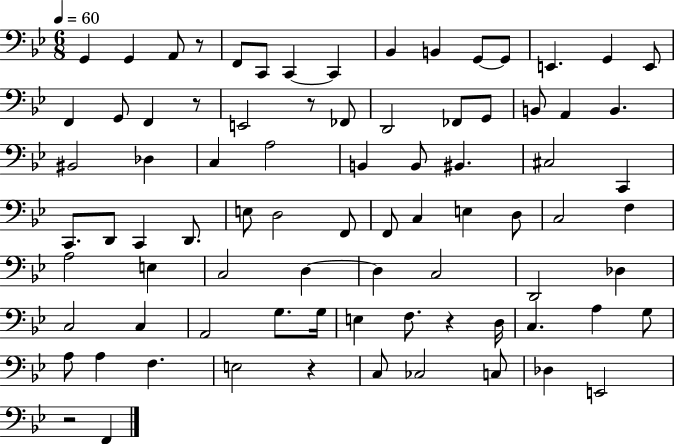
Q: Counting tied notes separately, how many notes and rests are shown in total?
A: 82